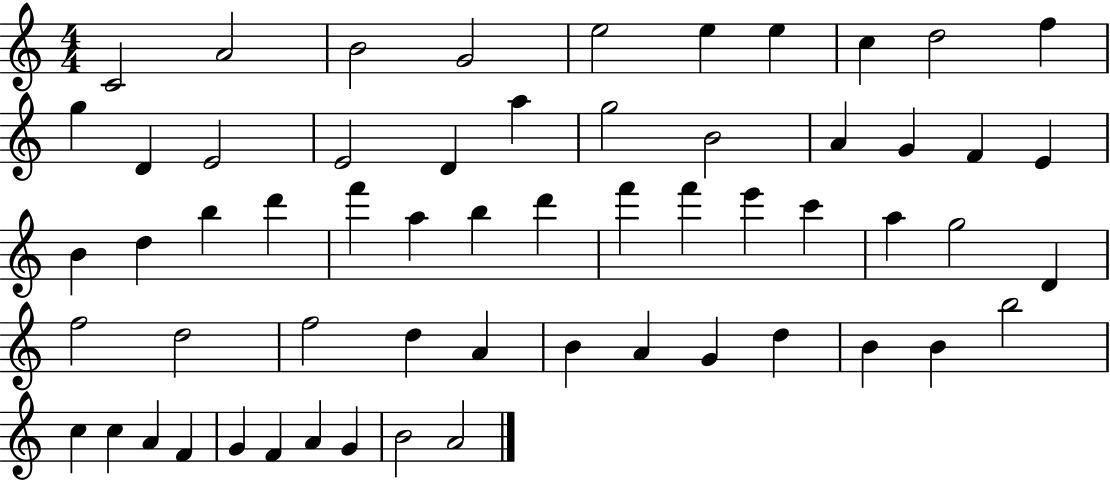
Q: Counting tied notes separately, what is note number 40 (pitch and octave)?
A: F5